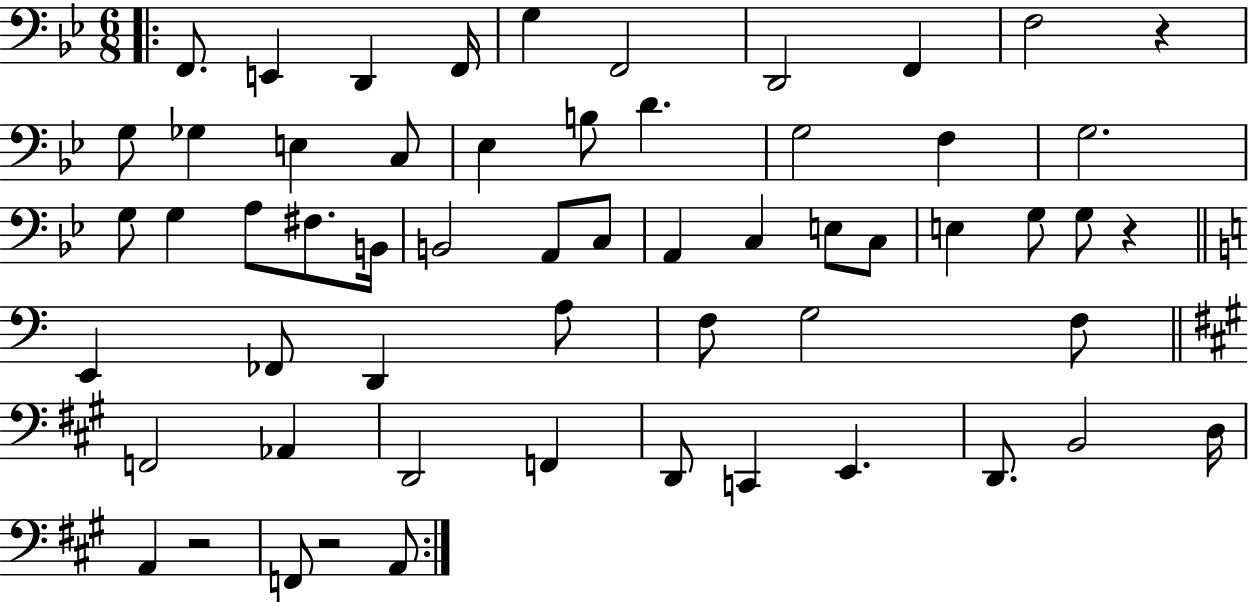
{
  \clef bass
  \numericTimeSignature
  \time 6/8
  \key bes \major
  \repeat volta 2 { \bar ".|:" f,8. e,4 d,4 f,16 | g4 f,2 | d,2 f,4 | f2 r4 | \break g8 ges4 e4 c8 | ees4 b8 d'4. | g2 f4 | g2. | \break g8 g4 a8 fis8. b,16 | b,2 a,8 c8 | a,4 c4 e8 c8 | e4 g8 g8 r4 | \break \bar "||" \break \key c \major e,4 fes,8 d,4 a8 | f8 g2 f8 | \bar "||" \break \key a \major f,2 aes,4 | d,2 f,4 | d,8 c,4 e,4. | d,8. b,2 d16 | \break a,4 r2 | f,8 r2 a,8 | }
}